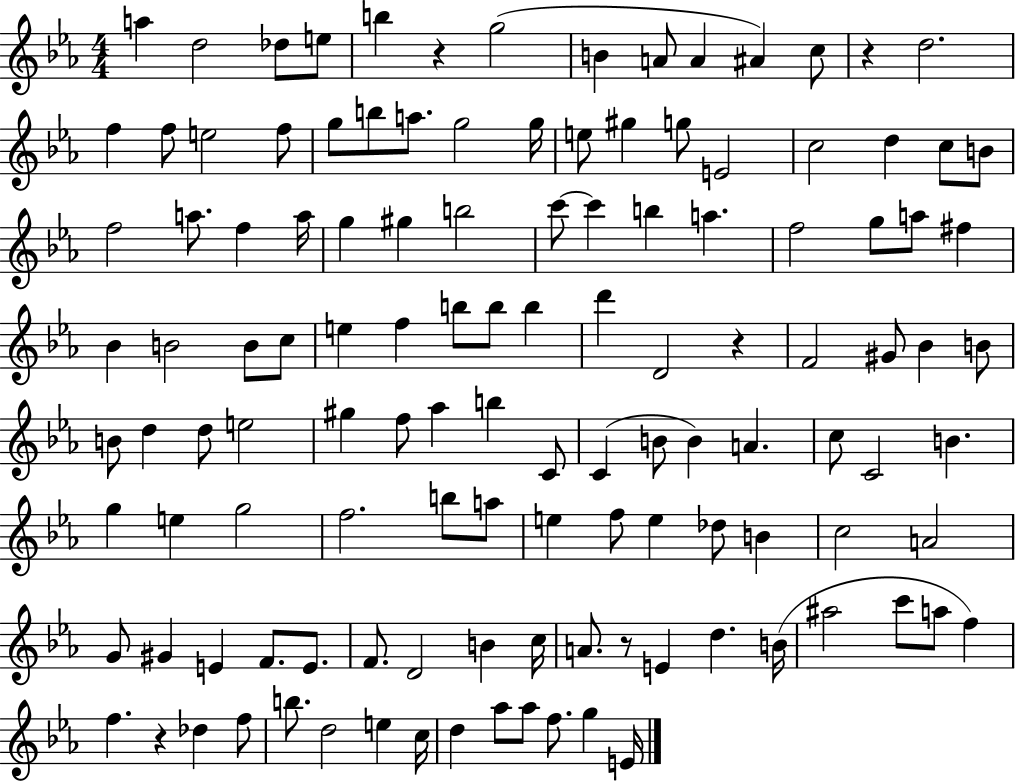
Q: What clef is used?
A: treble